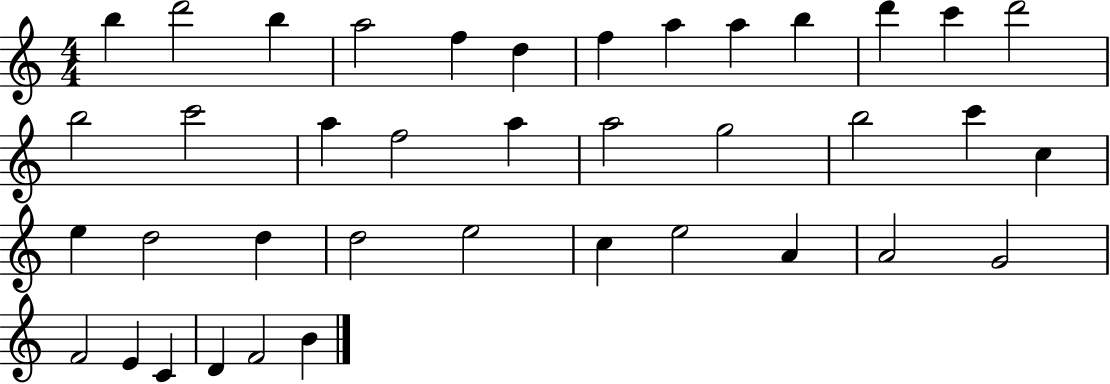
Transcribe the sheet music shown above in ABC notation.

X:1
T:
M:4/4
L:1/8
K:C
b2 d'4 b2 | a4 f2 d2 | f2 a2 a2 b2 | d'2 c'2 d'4 |
b4 c'4 | a2 f4 a2 | a4 g4 | b4 c'2 c2 |
e2 d4 d2 | d4 e4 | c2 e4 A2 | A4 G4 |
F4 E2 C2 | D2 F4 B2 |]